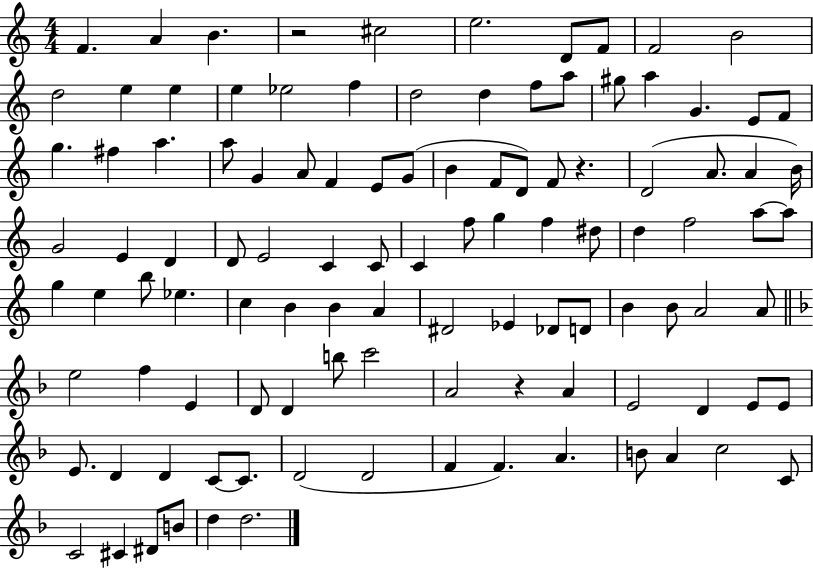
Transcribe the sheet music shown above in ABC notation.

X:1
T:
M:4/4
L:1/8
K:C
F3 A2 B3 | z4 ^c4 | e6 D F | F4 B4 |
d4 e2 e2 | e2 _e4 f2 | d4 d2 f a | ^g a2 =G3 E F |
g3 ^f2 a3 | a G2 A F2 E (G | B2 F D) F z3 | (D4 A3/2 A2 B/2) |
G4 E2 D2 | D E4 C2 C | C2 f g2 f2 ^d | d2 f4 a- a |
g2 e2 b _e3 | c2 B2 B2 A2 | ^D4 _E2 _D =D | B2 B A4 A ||
K:F
e4 f2 E2 | D D2 =b c'4 | A4 z2 A2 | E4 D2 E E |
E3/2 D2 D2 C- C3/2 | (D4 D4 | F2 F3) A3 | =B A2 c4 C |
C4 ^C2 ^D =B | d2 d6 |]